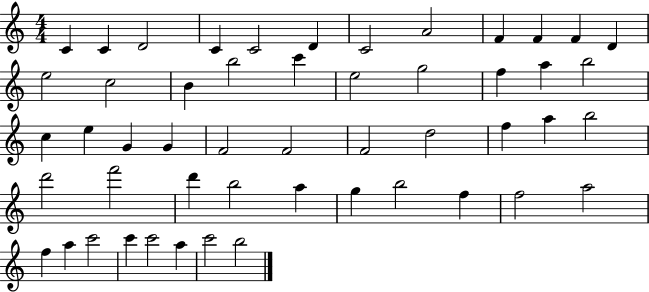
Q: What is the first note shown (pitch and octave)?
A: C4